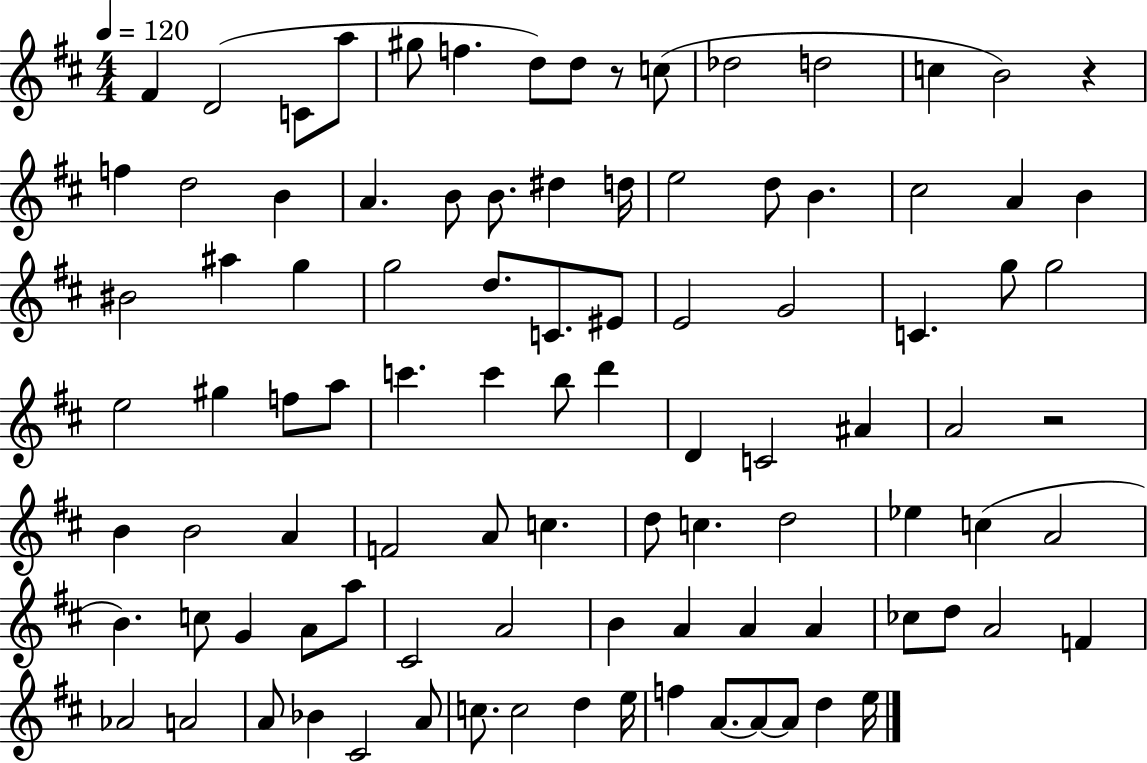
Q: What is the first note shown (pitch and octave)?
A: F#4